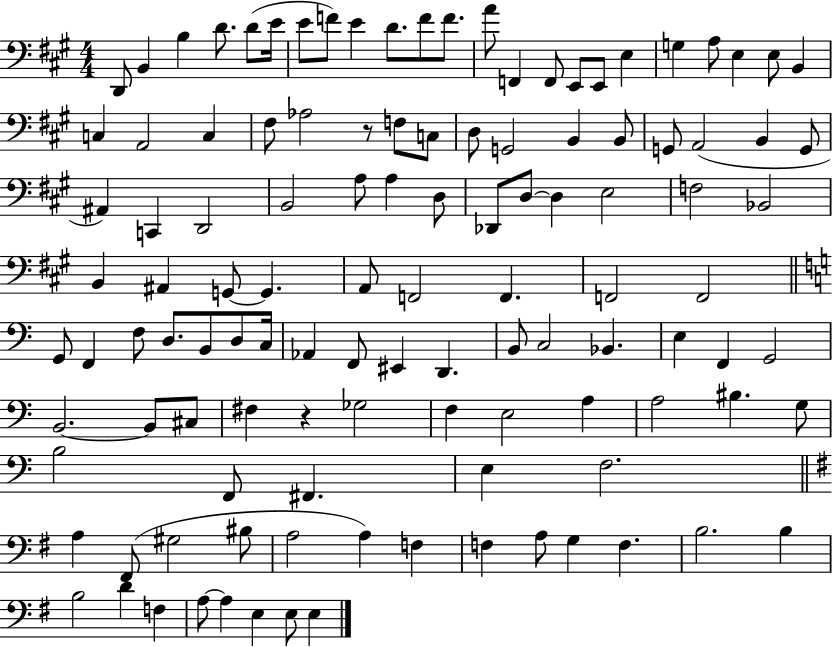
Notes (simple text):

D2/e B2/q B3/q D4/e. D4/e E4/s E4/e F4/e E4/q D4/e. F4/e F4/e. A4/e F2/q F2/e E2/e E2/e E3/q G3/q A3/e E3/q E3/e B2/q C3/q A2/h C3/q F#3/e Ab3/h R/e F3/e C3/e D3/e G2/h B2/q B2/e G2/e A2/h B2/q G2/e A#2/q C2/q D2/h B2/h A3/e A3/q D3/e Db2/e D3/e D3/q E3/h F3/h Bb2/h B2/q A#2/q G2/e G2/q. A2/e F2/h F2/q. F2/h F2/h G2/e F2/q F3/e D3/e. B2/e D3/e C3/s Ab2/q F2/e E#2/q D2/q. B2/e C3/h Bb2/q. E3/q F2/q G2/h B2/h. B2/e C#3/e F#3/q R/q Gb3/h F3/q E3/h A3/q A3/h B#3/q. G3/e B3/h F2/e F#2/q. E3/q F3/h. A3/q F#2/e G#3/h B#3/e A3/h A3/q F3/q F3/q A3/e G3/q F3/q. B3/h. B3/q B3/h D4/q F3/q A3/e A3/q E3/q E3/e E3/q